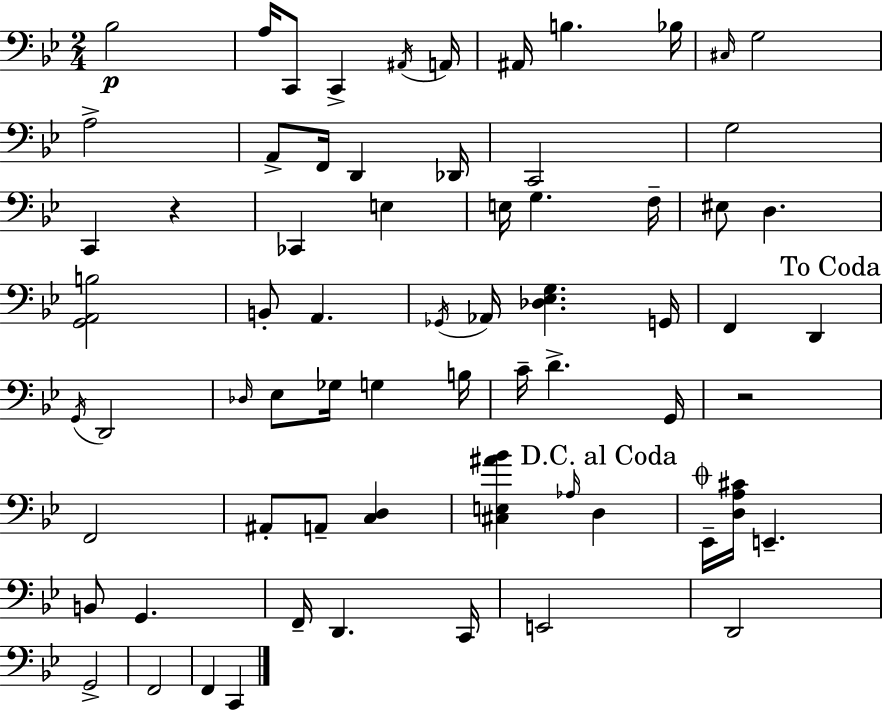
{
  \clef bass
  \numericTimeSignature
  \time 2/4
  \key g \minor
  bes2\p | a16 c,8 c,4-> \acciaccatura { ais,16 } a,16 | ais,16 b4. bes16 | \grace { cis16 } g2 | \break a2-> | a,8-> f,16 d,4 des,16 | c,2 | g2 | \break c,4 r4 | ces,4 e4 | e16 g4. f16-- | eis8 d4. | \break <g, a, b>2 | b,8-. a,4. | \acciaccatura { ges,16 } aes,16 <des ees g>4. g,16 | f,4 d,4 | \break \once \override Score.RehearsalMark.break-visibility = #begin-of-line-invisible \once \override Score.RehearsalMark.self-alignment-X = #RIGHT \mark "To Coda" \acciaccatura { g,16 } d,2 | \grace { des16 } ees8 ges16 g4 b16 | c'16-- d'4.-> g,16 | r2 | \break f,2 | ais,8-. a,8-- <c d>4 | <cis e ais' bes'>4 \grace { aes16 } d4 | \once \override Score.RehearsalMark.break-visibility = #begin-of-line-invisible \once \override Score.RehearsalMark.self-alignment-X = #RIGHT \mark "D.C. al Coda" <>^\markup { \musicglyph "scripts.coda" } ees,16-- <d a cis'>16 e,4.-- | \break b,8 g,4. | f,16-- d,4. c,16 | e,2 | d,2 | \break g,2-> | f,2 | f,4 c,4 | \bar "|."
}